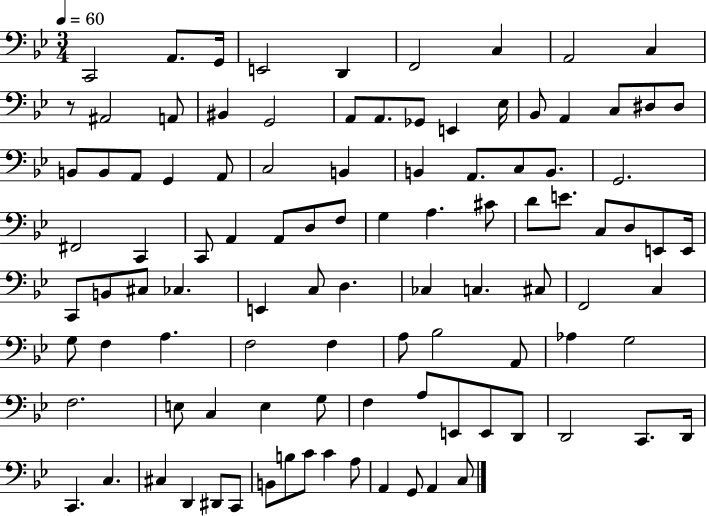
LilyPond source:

{
  \clef bass
  \numericTimeSignature
  \time 3/4
  \key bes \major
  \tempo 4 = 60
  c,2 a,8. g,16 | e,2 d,4 | f,2 c4 | a,2 c4 | \break r8 ais,2 a,8 | bis,4 g,2 | a,8 a,8. ges,8 e,4 ees16 | bes,8 a,4 c8 dis8 dis8 | \break b,8 b,8 a,8 g,4 a,8 | c2 b,4 | b,4 a,8. c8 b,8. | g,2. | \break fis,2 c,4 | c,8 a,4 a,8 d8 f8 | g4 a4. cis'8 | d'8 e'8. c8 d8 e,8 e,16 | \break c,8 b,8 cis8 ces4. | e,4 c8 d4. | ces4 c4. cis8 | f,2 c4 | \break g8 f4 a4. | f2 f4 | a8 bes2 a,8 | aes4 g2 | \break f2. | e8 c4 e4 g8 | f4 a8 e,8 e,8 d,8 | d,2 c,8. d,16 | \break c,4. c4. | cis4 d,4 dis,8 c,8 | b,8 b8 c'8 c'4 a8 | a,4 g,8 a,4 c8 | \break \bar "|."
}